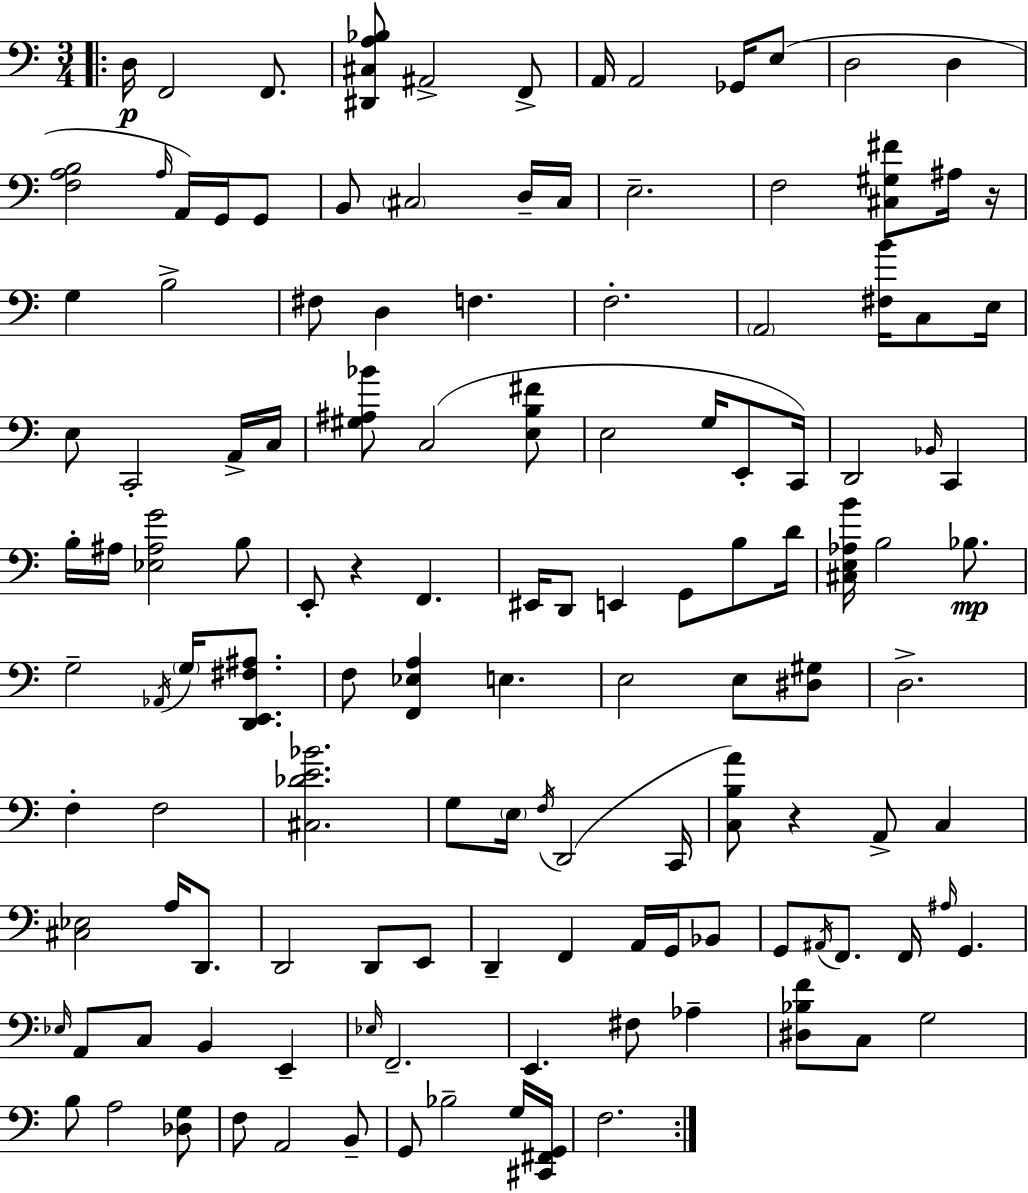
D3/s F2/h F2/e. [D#2,C#3,A3,Bb3]/e A#2/h F2/e A2/s A2/h Gb2/s E3/e D3/h D3/q [F3,A3,B3]/h {A3/s} A2/s G2/s G2/e B2/e C#3/h D3/s C#3/s E3/h. F3/h [C#3,G#3,F#4]/e A#3/s R/s G3/q B3/h F#3/e D3/q F3/q. F3/h. A2/h [F#3,B4]/s C3/e E3/s E3/e C2/h A2/s C3/s [G#3,A#3,Bb4]/e C3/h [E3,B3,F#4]/e E3/h G3/s E2/e C2/s D2/h {Bb2/s} C2/q B3/s A#3/s [Eb3,A#3,G4]/h B3/e E2/e R/q F2/q. E#2/s D2/e E2/q G2/e B3/e D4/s [C#3,E3,Ab3,B4]/s B3/h Bb3/e. G3/h {Ab2/s} G3/s [D2,E2,F#3,A#3]/e. F3/e [F2,Eb3,A3]/q E3/q. E3/h E3/e [D#3,G#3]/e D3/h. F3/q F3/h [C#3,Db4,E4,Bb4]/h. G3/e E3/s {F3/s} D2/h C2/s [C3,B3,A4]/e R/q A2/e C3/q [C#3,Eb3]/h A3/s D2/e. D2/h D2/e E2/e D2/q F2/q A2/s G2/s Bb2/e G2/e {A#2/s} F2/e. F2/s {A#3/s} G2/q. {Eb3/s} A2/e C3/e B2/q E2/q {Eb3/s} F2/h. E2/q. F#3/e Ab3/q [D#3,Bb3,F4]/e C3/e G3/h B3/e A3/h [Db3,G3]/e F3/e A2/h B2/e G2/e Bb3/h G3/s [C#2,F#2,G2]/s F3/h.